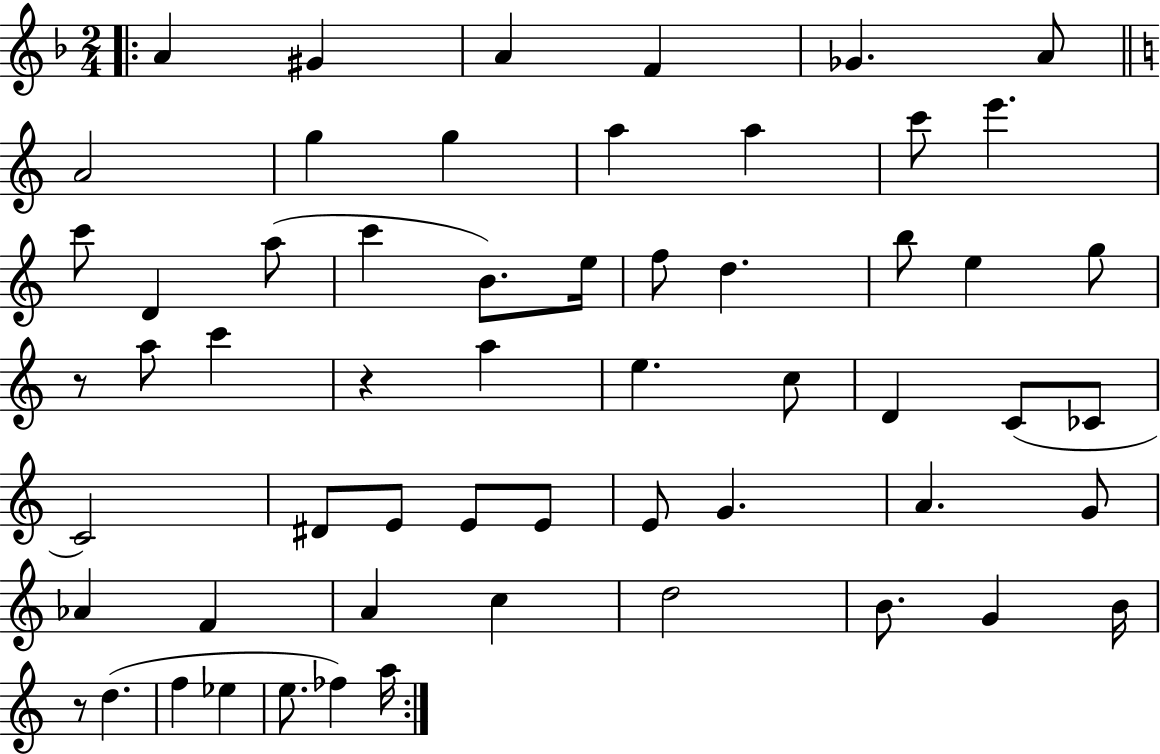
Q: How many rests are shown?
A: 3